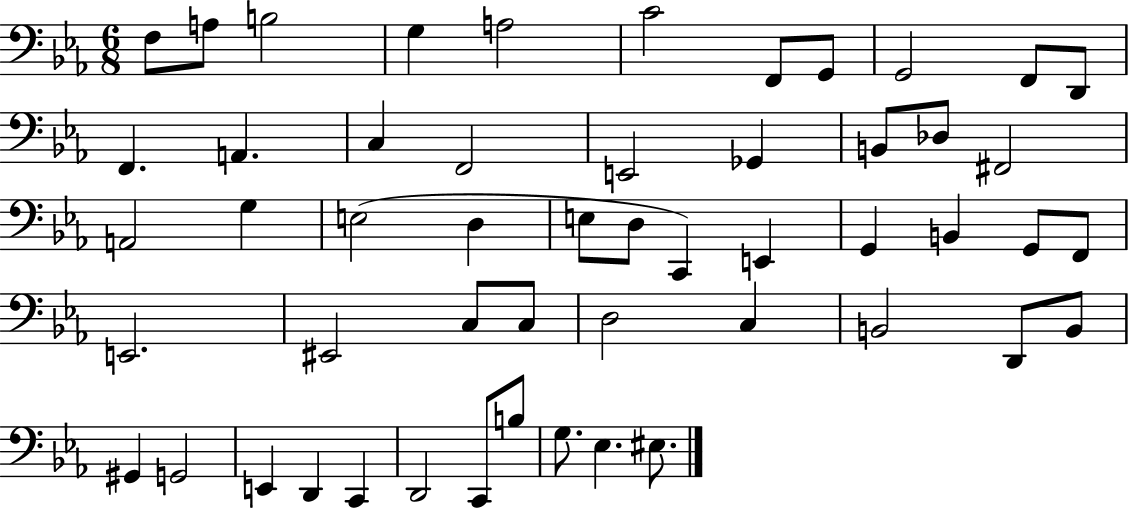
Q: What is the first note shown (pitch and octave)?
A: F3